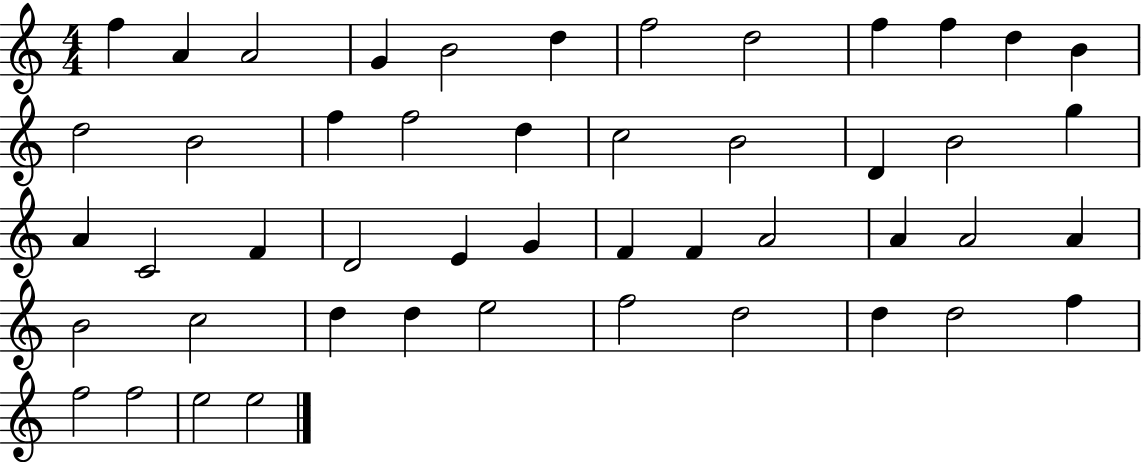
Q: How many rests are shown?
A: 0